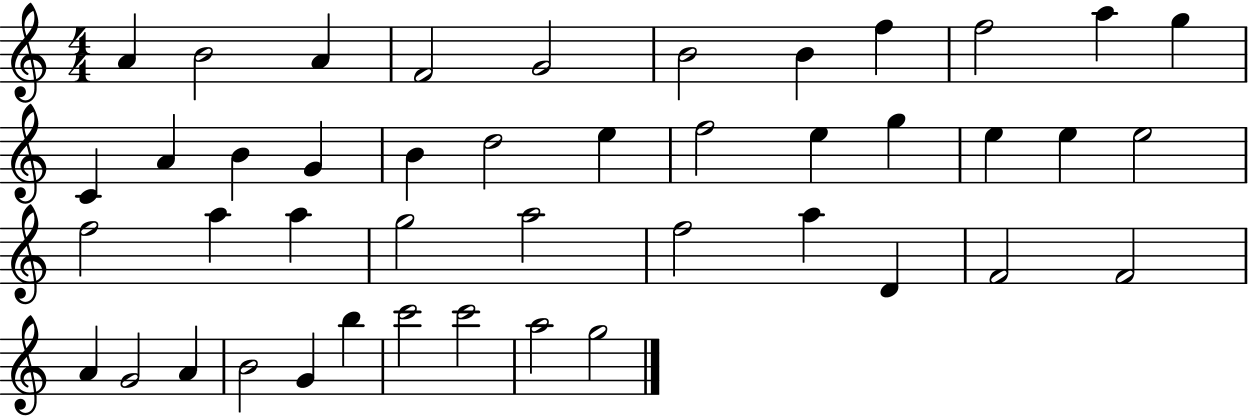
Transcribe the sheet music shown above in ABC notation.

X:1
T:
M:4/4
L:1/8
K:C
A2 B4 A2 | F4 G4 | B4 B2 f2 | f4 a2 g2 |
C2 A2 B2 G2 | B2 d4 e2 | f4 e2 g2 | e2 e2 e4 |
f4 a2 a2 | g4 a4 | f4 a2 D2 | F4 F4 |
A2 G4 A2 | B4 G2 b2 | c'4 c'4 | a4 g4 |]